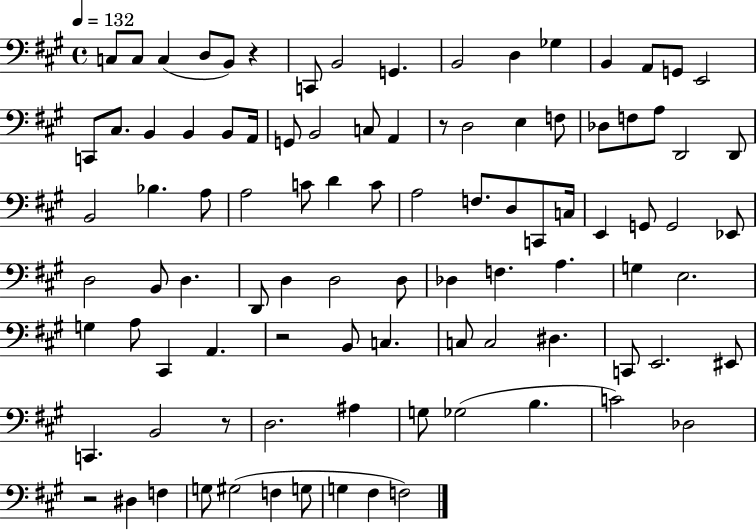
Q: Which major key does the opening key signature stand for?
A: A major